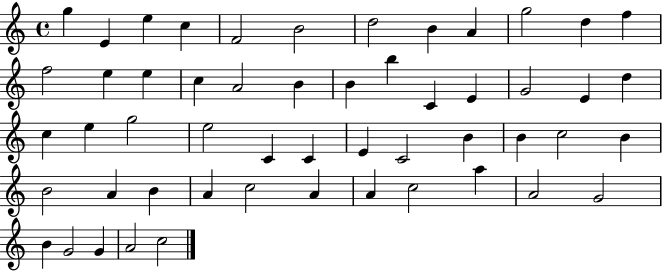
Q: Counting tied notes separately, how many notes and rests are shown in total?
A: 53